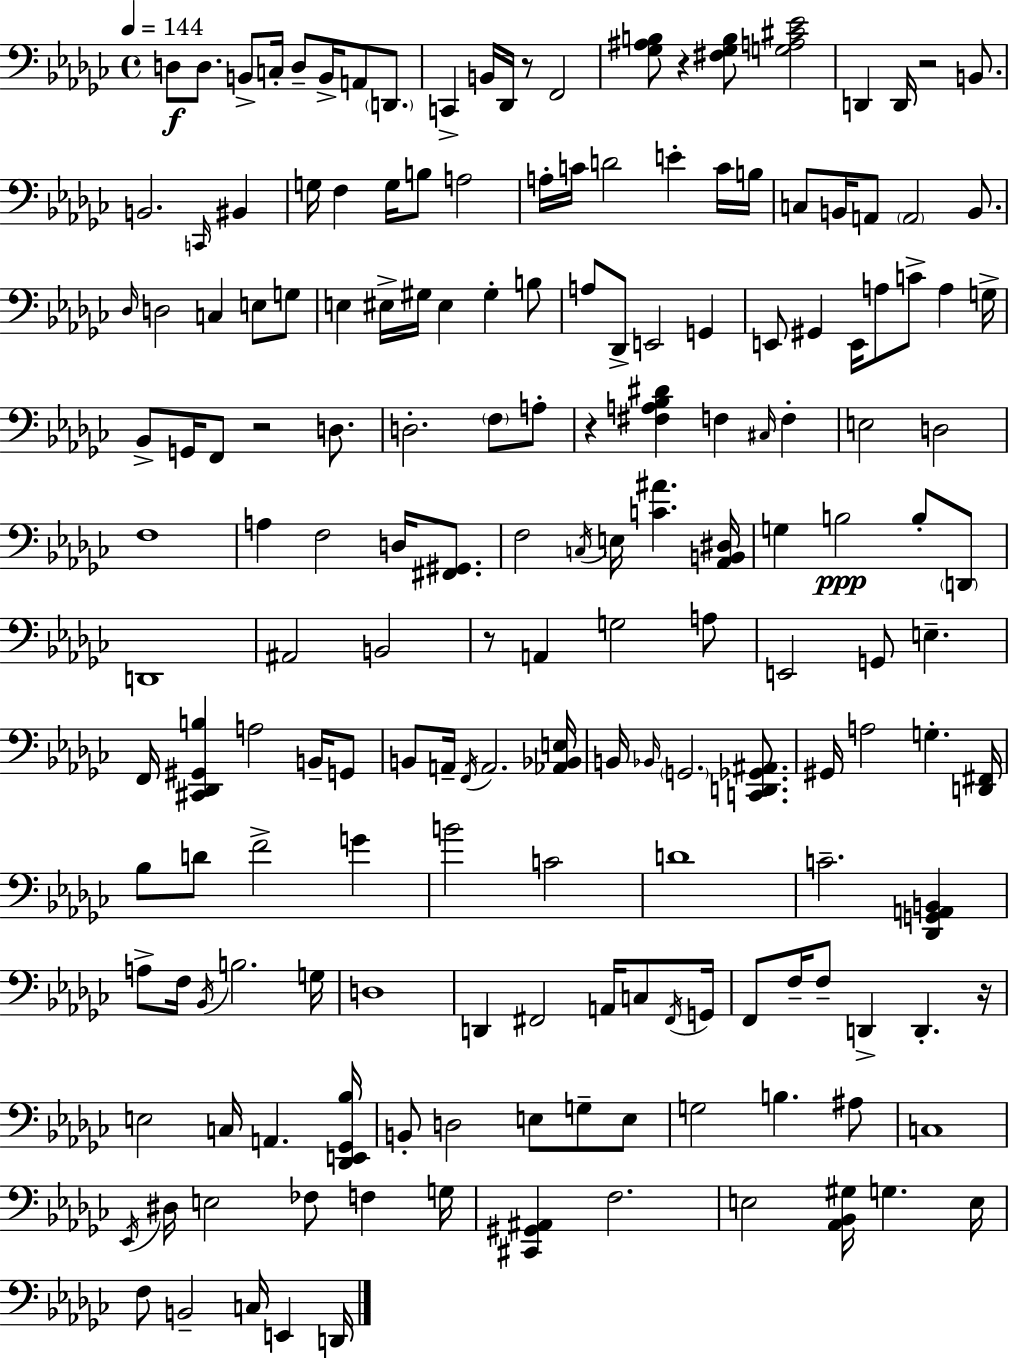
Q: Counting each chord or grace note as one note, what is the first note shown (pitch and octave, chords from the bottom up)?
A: D3